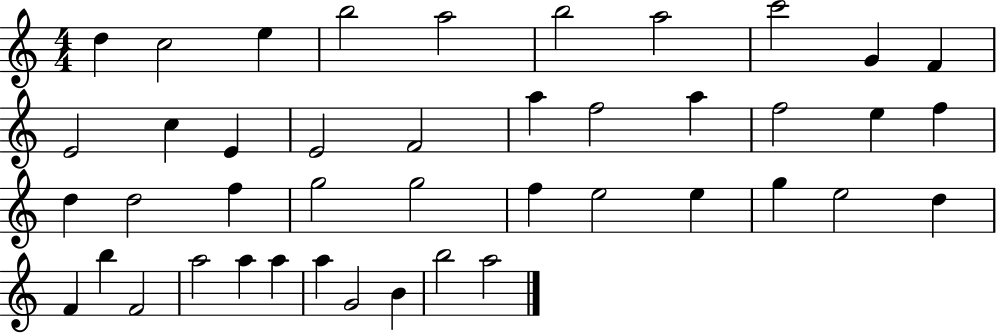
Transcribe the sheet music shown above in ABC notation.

X:1
T:
M:4/4
L:1/8
K:C
d2 c4 e2 | b4 a4 | b4 a4 | c'4 G2 F2 |
E4 c2 E2 | E4 F4 | a2 f4 a2 | f4 e2 f2 |
d2 d4 f2 | g4 g4 | f2 e4 e2 | g2 e4 d2 |
F2 b2 F4 | a4 a2 a2 | a2 G4 B2 | b4 a4 |]